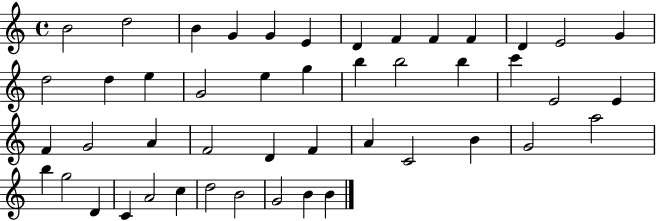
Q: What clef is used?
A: treble